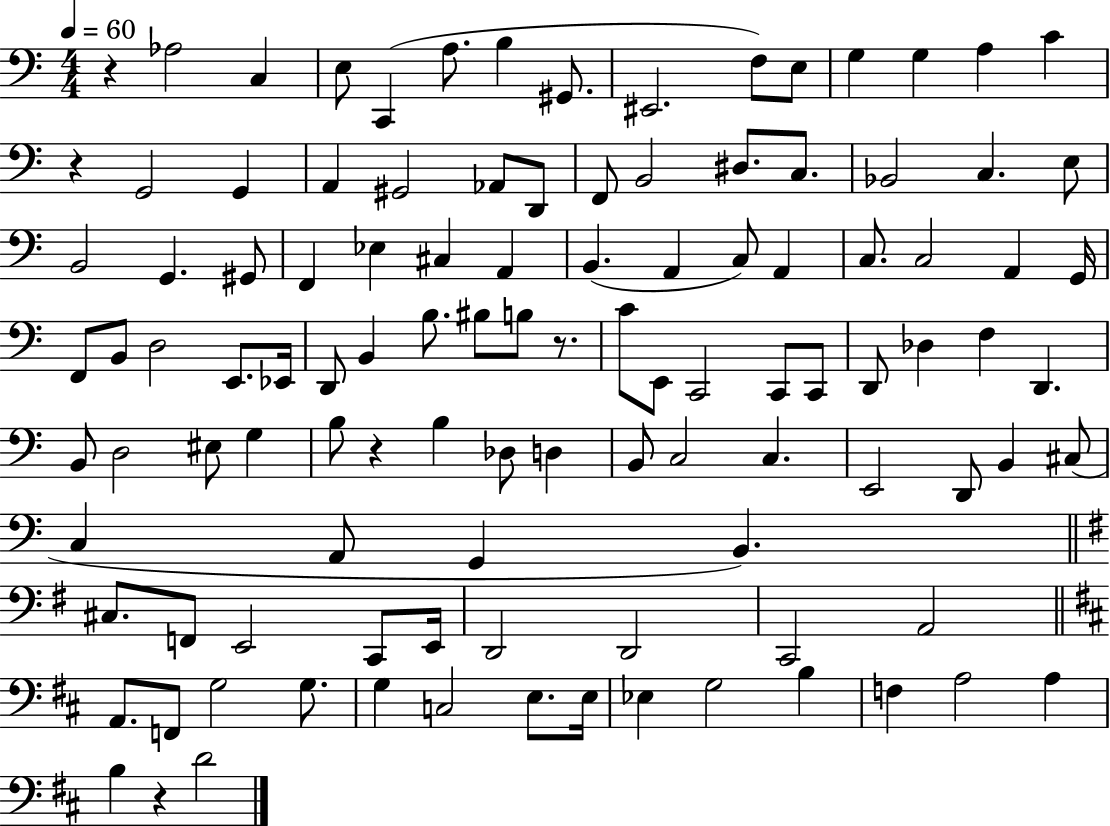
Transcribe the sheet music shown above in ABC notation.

X:1
T:
M:4/4
L:1/8
Q:1/4=60
K:C clef=bass
z2 _A,4 C,2 | E, (C,,2 A,3/2 B,2 ^G,,3/2 | ^E,,6 F,) =E, | G,2 G,2 A,2 C2 |
z2 G,,4 G,,2 | A,,2 ^G,,4 _A,, D,, | F,, B,,4 ^D,3/2 C,3/2 | _B,,4 C,3 E, |
B,,4 G,,3 ^G,, | F,,2 _E,2 ^C,2 A,,2 | (B,,3 A,,2 C,) A,,2 | C,3/2 C,4 A,,2 G,,/2 |
F,, B,, D,4 E,,3/2 _E,,/2 | D,, B,,2 B,3/2 ^B, =B, z3/2 | C E,, C,,4 C,, C,, | D,, _D,2 F,2 =D,,3 |
B,, D,4 ^E, G,2 | B, z2 B,2 _D, =D,2 | B,, C,4 C,3 | E,,4 D,, B,,2 (^C, |
C,2 A,, G,,2 B,,3) ||
K:Em clef=bass
^C,3/2 =F,, E,,4 =C,, E,,/2 | D,,4 D,,4 | C,,4 A,,4 ||
K:D clef=bass
A,,3/2 =F,, G,4 G,3/2 | G,2 =C,4 E,3/2 E,/2 | _E,2 G,4 B,2 | =F,2 A,4 A,2 |
B,2 z2 D4 |]